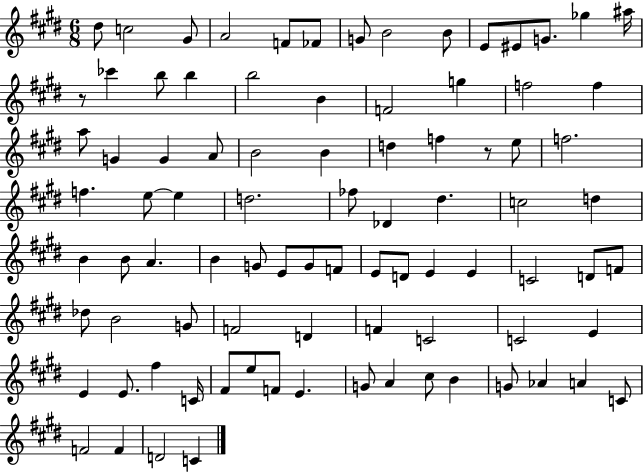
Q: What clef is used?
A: treble